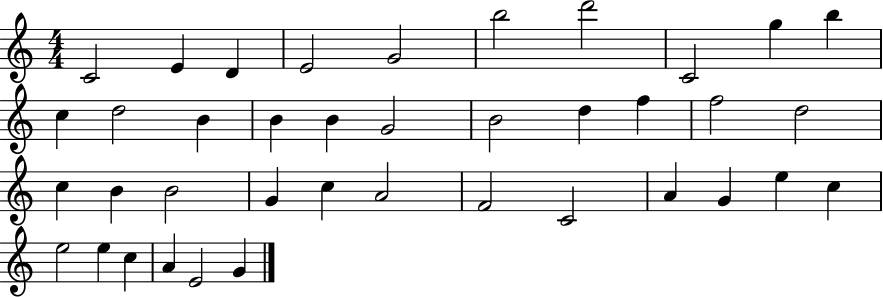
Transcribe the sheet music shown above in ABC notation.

X:1
T:
M:4/4
L:1/8
K:C
C4 E2 D2 | E4 G4 | b4 d'4 | C4 g2 b2 |
c2 d4 B2 | B2 B2 G4 | B4 d2 f2 | f4 d4 |
c2 B2 B4 | G2 c2 A4 | F4 C4 | A2 G2 e2 c2 |
e4 e2 c2 | A2 E4 G2 |]